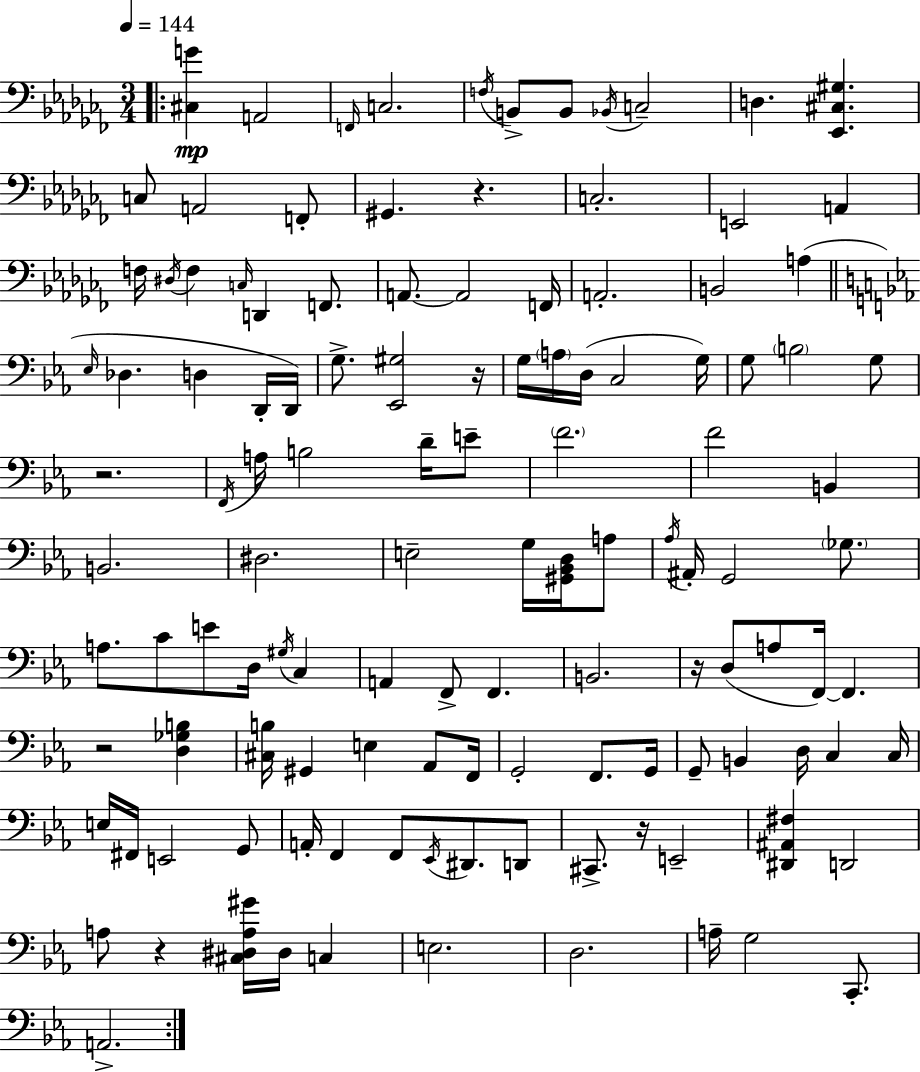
[C#3,G4]/q A2/h {F2/s} C3/h. {F3/s} B2/e B2/e {Bb2/s} C3/h D3/q. [Eb2,C#3,G#3]/q. C3/e A2/h F2/e G#2/q. R/q. C3/h. E2/h A2/q F3/s {D#3/s} F3/q {C3/s} D2/q F2/e. A2/e. A2/h F2/s A2/h. B2/h A3/q {Eb3/s} Db3/q. D3/q D2/s D2/s G3/e. [Eb2,G#3]/h R/s G3/s A3/s D3/s C3/h G3/s G3/e B3/h G3/e R/h. {F2/s} A3/s B3/h D4/s E4/e F4/h. F4/h B2/q B2/h. D#3/h. E3/h G3/s [G#2,Bb2,D3]/s A3/e {Ab3/s} A#2/s G2/h Gb3/e. A3/e. C4/e E4/e D3/s {G#3/s} C3/q A2/q F2/e F2/q. B2/h. R/s D3/e A3/e F2/s F2/q. R/h [D3,Gb3,B3]/q [C#3,B3]/s G#2/q E3/q Ab2/e F2/s G2/h F2/e. G2/s G2/e B2/q D3/s C3/q C3/s E3/s F#2/s E2/h G2/e A2/s F2/q F2/e {Eb2/s} D#2/e. D2/e C#2/e. R/s E2/h [D#2,A#2,F#3]/q D2/h A3/e R/q [C#3,D#3,A3,G#4]/s D#3/s C3/q E3/h. D3/h. A3/s G3/h C2/e. A2/h.